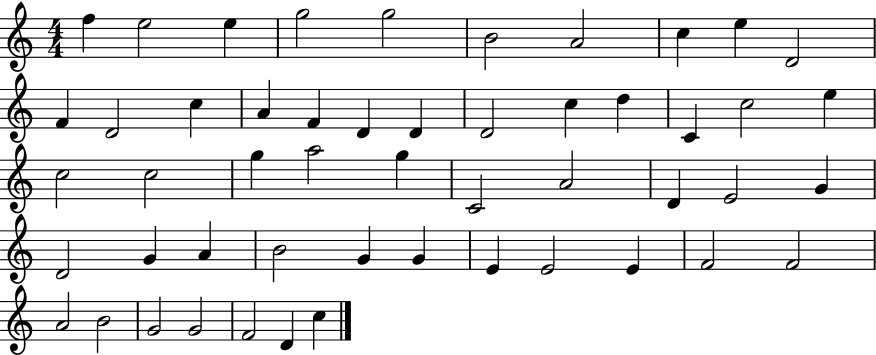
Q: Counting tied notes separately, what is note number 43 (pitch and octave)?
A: F4